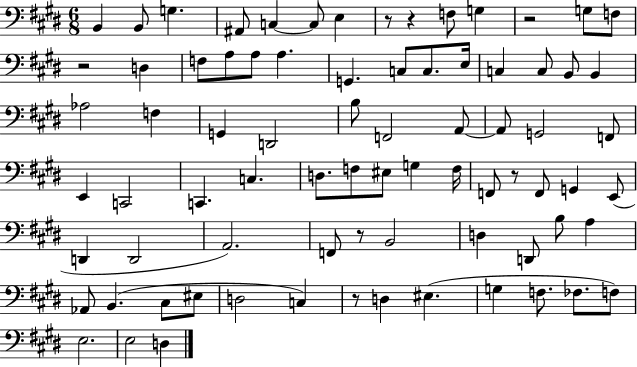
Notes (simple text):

B2/q B2/e G3/q. A#2/e C3/q C3/e E3/q R/e R/q F3/e G3/q R/h G3/e F3/e R/h D3/q F3/e A3/e A3/e A3/q. G2/q. C3/e C3/e. E3/s C3/q C3/e B2/e B2/q Ab3/h F3/q G2/q D2/h B3/e F2/h A2/e A2/e G2/h F2/e E2/q C2/h C2/q. C3/q. D3/e. F3/e E#3/e G3/q F3/s F2/e R/e F2/e G2/q E2/e D2/q D2/h A2/h. F2/e R/e B2/h D3/q D2/e B3/e A3/q Ab2/e B2/q. C#3/e E#3/e D3/h C3/q R/e D3/q E#3/q. G3/q F3/e. Fb3/e. F3/e E3/h. E3/h D3/q